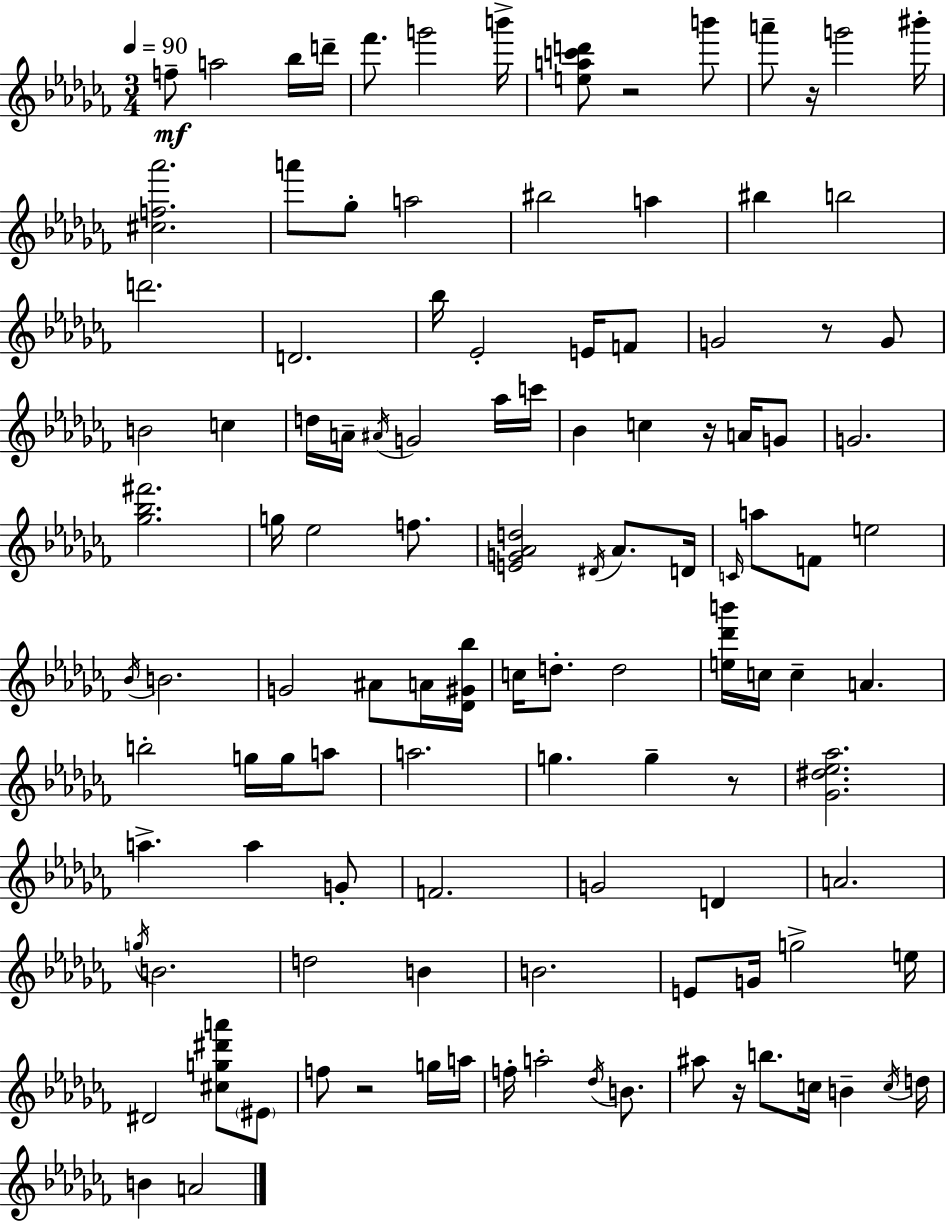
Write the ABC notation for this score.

X:1
T:
M:3/4
L:1/8
Q:1/4=90
K:Abm
!mf!!tenuto!=f =a4 b/2 !tenuto!=d'/2 | f'3/2 =g'4 !accent!=b'/2 | [=e=a=c'=d'] z4 =b' | !tenuto!=a' z/2 =g'4 .^b'/2 |
[^c=fa']6 | =a' .g =a4 | ^b4 =a2 | ^b2 =b4 |
=d'6 | =D6 | b/2 .E4 =E/2 =F | =G4 z =G |
=B4 =c2 | =d/2 !tenuto!=A/2 {/^A/2} =G4 _a/2 =c'/2 | B2 =c2 z/2 =A/2 =G | =G6 |
[gb^f']6 | =g/2 e4 =f3/2 | [=E=GA=d]4 {/^D/2} A3/2 =D/2 | {=C/2} =a =F =e4 |
{/B/2} =B6 | =G4 ^A =A/2 [D^Gb]/2 | =c/2 .=d3/2 =d4 | [=ed'=b']/2 =c/2 !tenuto!=c2 =A3 |
.=b4 =g/2 =g/2 =a | =a6 | =g3 !tenuto!=g2 z | [G^dea]6 |
!accent!=a3 =a2 .=G | =F6 | =G4 =D2 | =A6 |
{/=g/2} =B6 | =d4 =B2 | =B6 | =E =G/2 !accent!=g4 =e/2 |
^D4 [^c=g^d'=a'] ^E | =f z4 =g/2 =a/2 | .=f/2 .=a4 {/d/2} =B3/2 | ^a z/2 =b3/2 =c/2 !tenuto!=B2 {/=c/2} =d/2 |
=B2 =A4 |]